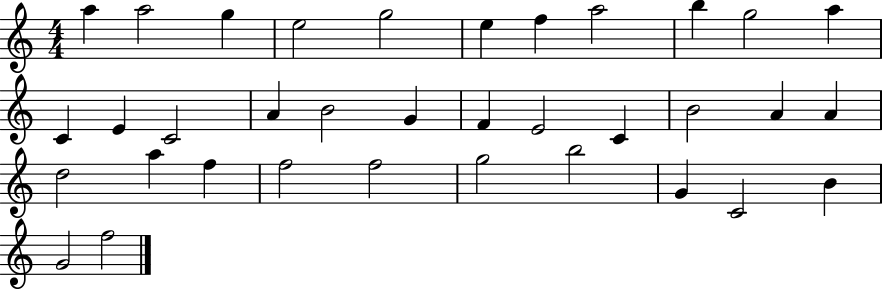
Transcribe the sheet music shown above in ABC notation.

X:1
T:
M:4/4
L:1/8
K:C
a2 a4 g2 | e4 g4 | e2 f2 a4 | b2 g4 a2 |
C2 E2 C4 | A2 B4 G2 | F2 E4 C2 | B4 A2 A2 |
d4 a2 f2 | f4 f4 | g4 b4 | G2 C4 B2 |
G4 f4 |]